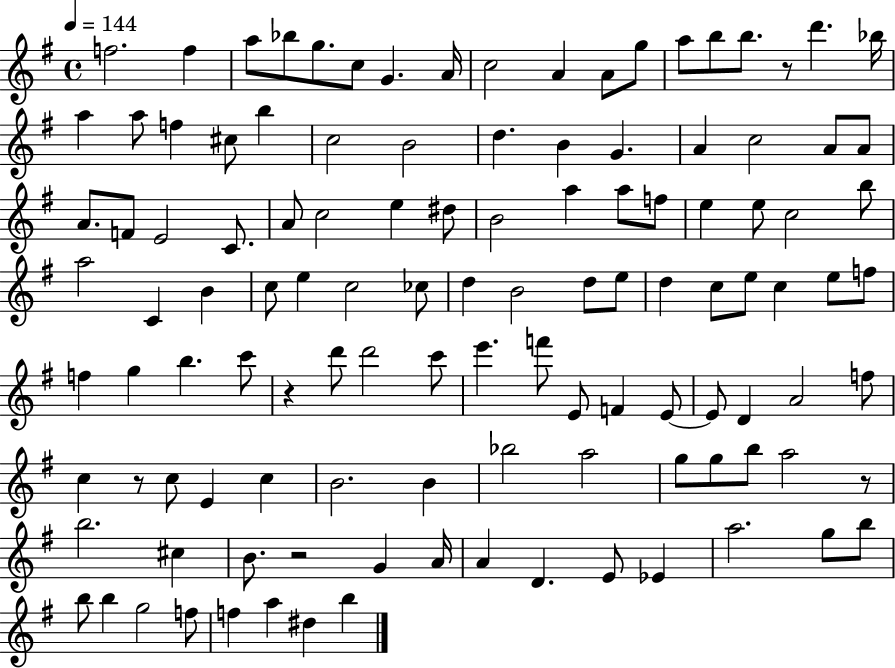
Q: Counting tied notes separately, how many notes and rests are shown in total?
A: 117